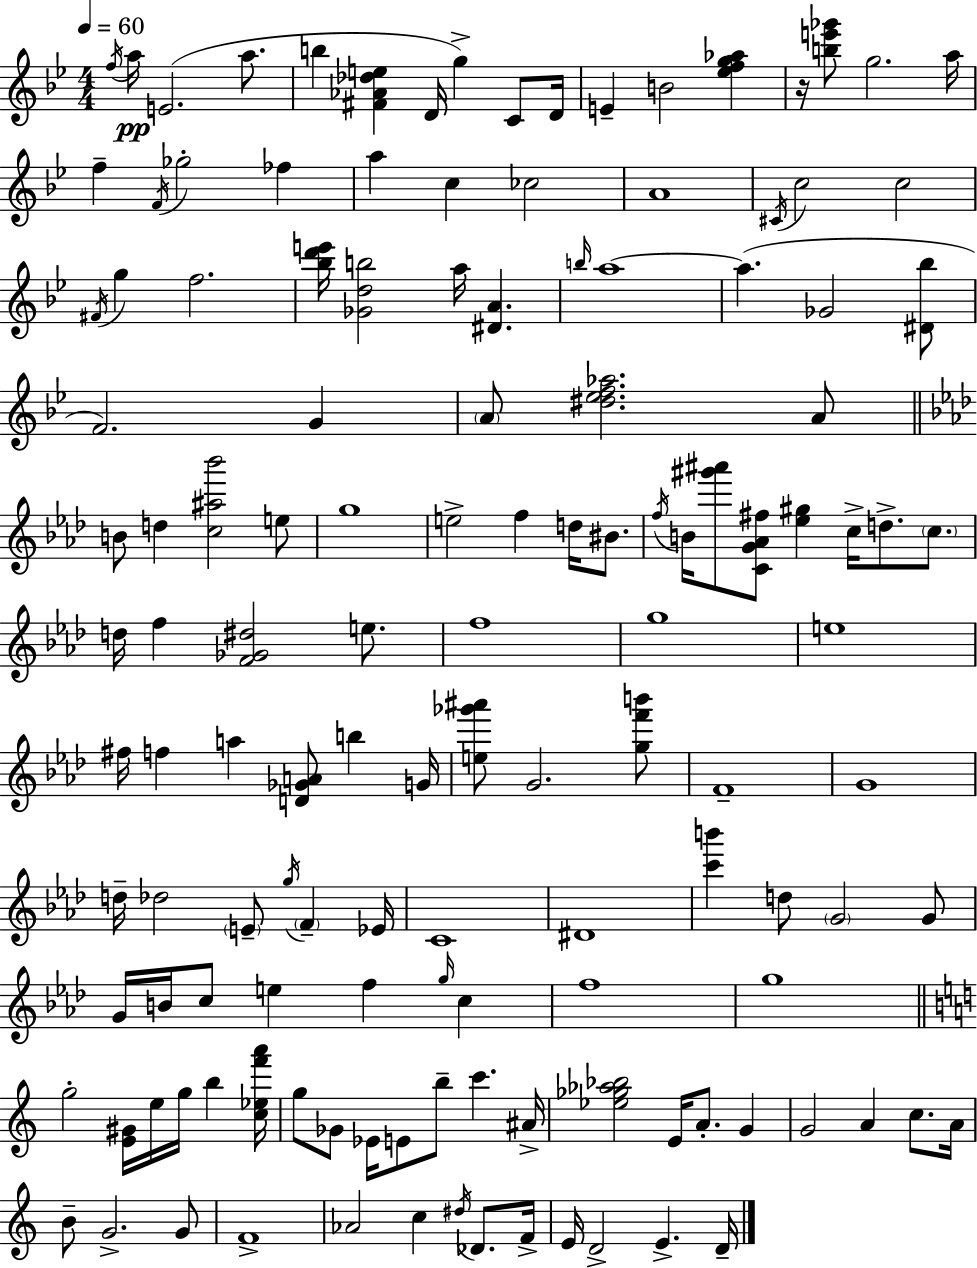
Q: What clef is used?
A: treble